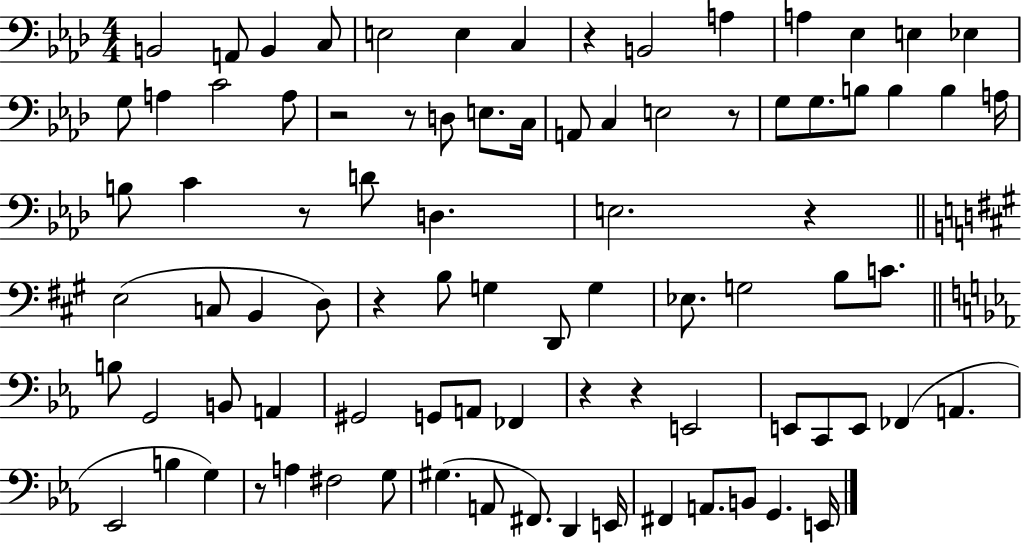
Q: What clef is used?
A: bass